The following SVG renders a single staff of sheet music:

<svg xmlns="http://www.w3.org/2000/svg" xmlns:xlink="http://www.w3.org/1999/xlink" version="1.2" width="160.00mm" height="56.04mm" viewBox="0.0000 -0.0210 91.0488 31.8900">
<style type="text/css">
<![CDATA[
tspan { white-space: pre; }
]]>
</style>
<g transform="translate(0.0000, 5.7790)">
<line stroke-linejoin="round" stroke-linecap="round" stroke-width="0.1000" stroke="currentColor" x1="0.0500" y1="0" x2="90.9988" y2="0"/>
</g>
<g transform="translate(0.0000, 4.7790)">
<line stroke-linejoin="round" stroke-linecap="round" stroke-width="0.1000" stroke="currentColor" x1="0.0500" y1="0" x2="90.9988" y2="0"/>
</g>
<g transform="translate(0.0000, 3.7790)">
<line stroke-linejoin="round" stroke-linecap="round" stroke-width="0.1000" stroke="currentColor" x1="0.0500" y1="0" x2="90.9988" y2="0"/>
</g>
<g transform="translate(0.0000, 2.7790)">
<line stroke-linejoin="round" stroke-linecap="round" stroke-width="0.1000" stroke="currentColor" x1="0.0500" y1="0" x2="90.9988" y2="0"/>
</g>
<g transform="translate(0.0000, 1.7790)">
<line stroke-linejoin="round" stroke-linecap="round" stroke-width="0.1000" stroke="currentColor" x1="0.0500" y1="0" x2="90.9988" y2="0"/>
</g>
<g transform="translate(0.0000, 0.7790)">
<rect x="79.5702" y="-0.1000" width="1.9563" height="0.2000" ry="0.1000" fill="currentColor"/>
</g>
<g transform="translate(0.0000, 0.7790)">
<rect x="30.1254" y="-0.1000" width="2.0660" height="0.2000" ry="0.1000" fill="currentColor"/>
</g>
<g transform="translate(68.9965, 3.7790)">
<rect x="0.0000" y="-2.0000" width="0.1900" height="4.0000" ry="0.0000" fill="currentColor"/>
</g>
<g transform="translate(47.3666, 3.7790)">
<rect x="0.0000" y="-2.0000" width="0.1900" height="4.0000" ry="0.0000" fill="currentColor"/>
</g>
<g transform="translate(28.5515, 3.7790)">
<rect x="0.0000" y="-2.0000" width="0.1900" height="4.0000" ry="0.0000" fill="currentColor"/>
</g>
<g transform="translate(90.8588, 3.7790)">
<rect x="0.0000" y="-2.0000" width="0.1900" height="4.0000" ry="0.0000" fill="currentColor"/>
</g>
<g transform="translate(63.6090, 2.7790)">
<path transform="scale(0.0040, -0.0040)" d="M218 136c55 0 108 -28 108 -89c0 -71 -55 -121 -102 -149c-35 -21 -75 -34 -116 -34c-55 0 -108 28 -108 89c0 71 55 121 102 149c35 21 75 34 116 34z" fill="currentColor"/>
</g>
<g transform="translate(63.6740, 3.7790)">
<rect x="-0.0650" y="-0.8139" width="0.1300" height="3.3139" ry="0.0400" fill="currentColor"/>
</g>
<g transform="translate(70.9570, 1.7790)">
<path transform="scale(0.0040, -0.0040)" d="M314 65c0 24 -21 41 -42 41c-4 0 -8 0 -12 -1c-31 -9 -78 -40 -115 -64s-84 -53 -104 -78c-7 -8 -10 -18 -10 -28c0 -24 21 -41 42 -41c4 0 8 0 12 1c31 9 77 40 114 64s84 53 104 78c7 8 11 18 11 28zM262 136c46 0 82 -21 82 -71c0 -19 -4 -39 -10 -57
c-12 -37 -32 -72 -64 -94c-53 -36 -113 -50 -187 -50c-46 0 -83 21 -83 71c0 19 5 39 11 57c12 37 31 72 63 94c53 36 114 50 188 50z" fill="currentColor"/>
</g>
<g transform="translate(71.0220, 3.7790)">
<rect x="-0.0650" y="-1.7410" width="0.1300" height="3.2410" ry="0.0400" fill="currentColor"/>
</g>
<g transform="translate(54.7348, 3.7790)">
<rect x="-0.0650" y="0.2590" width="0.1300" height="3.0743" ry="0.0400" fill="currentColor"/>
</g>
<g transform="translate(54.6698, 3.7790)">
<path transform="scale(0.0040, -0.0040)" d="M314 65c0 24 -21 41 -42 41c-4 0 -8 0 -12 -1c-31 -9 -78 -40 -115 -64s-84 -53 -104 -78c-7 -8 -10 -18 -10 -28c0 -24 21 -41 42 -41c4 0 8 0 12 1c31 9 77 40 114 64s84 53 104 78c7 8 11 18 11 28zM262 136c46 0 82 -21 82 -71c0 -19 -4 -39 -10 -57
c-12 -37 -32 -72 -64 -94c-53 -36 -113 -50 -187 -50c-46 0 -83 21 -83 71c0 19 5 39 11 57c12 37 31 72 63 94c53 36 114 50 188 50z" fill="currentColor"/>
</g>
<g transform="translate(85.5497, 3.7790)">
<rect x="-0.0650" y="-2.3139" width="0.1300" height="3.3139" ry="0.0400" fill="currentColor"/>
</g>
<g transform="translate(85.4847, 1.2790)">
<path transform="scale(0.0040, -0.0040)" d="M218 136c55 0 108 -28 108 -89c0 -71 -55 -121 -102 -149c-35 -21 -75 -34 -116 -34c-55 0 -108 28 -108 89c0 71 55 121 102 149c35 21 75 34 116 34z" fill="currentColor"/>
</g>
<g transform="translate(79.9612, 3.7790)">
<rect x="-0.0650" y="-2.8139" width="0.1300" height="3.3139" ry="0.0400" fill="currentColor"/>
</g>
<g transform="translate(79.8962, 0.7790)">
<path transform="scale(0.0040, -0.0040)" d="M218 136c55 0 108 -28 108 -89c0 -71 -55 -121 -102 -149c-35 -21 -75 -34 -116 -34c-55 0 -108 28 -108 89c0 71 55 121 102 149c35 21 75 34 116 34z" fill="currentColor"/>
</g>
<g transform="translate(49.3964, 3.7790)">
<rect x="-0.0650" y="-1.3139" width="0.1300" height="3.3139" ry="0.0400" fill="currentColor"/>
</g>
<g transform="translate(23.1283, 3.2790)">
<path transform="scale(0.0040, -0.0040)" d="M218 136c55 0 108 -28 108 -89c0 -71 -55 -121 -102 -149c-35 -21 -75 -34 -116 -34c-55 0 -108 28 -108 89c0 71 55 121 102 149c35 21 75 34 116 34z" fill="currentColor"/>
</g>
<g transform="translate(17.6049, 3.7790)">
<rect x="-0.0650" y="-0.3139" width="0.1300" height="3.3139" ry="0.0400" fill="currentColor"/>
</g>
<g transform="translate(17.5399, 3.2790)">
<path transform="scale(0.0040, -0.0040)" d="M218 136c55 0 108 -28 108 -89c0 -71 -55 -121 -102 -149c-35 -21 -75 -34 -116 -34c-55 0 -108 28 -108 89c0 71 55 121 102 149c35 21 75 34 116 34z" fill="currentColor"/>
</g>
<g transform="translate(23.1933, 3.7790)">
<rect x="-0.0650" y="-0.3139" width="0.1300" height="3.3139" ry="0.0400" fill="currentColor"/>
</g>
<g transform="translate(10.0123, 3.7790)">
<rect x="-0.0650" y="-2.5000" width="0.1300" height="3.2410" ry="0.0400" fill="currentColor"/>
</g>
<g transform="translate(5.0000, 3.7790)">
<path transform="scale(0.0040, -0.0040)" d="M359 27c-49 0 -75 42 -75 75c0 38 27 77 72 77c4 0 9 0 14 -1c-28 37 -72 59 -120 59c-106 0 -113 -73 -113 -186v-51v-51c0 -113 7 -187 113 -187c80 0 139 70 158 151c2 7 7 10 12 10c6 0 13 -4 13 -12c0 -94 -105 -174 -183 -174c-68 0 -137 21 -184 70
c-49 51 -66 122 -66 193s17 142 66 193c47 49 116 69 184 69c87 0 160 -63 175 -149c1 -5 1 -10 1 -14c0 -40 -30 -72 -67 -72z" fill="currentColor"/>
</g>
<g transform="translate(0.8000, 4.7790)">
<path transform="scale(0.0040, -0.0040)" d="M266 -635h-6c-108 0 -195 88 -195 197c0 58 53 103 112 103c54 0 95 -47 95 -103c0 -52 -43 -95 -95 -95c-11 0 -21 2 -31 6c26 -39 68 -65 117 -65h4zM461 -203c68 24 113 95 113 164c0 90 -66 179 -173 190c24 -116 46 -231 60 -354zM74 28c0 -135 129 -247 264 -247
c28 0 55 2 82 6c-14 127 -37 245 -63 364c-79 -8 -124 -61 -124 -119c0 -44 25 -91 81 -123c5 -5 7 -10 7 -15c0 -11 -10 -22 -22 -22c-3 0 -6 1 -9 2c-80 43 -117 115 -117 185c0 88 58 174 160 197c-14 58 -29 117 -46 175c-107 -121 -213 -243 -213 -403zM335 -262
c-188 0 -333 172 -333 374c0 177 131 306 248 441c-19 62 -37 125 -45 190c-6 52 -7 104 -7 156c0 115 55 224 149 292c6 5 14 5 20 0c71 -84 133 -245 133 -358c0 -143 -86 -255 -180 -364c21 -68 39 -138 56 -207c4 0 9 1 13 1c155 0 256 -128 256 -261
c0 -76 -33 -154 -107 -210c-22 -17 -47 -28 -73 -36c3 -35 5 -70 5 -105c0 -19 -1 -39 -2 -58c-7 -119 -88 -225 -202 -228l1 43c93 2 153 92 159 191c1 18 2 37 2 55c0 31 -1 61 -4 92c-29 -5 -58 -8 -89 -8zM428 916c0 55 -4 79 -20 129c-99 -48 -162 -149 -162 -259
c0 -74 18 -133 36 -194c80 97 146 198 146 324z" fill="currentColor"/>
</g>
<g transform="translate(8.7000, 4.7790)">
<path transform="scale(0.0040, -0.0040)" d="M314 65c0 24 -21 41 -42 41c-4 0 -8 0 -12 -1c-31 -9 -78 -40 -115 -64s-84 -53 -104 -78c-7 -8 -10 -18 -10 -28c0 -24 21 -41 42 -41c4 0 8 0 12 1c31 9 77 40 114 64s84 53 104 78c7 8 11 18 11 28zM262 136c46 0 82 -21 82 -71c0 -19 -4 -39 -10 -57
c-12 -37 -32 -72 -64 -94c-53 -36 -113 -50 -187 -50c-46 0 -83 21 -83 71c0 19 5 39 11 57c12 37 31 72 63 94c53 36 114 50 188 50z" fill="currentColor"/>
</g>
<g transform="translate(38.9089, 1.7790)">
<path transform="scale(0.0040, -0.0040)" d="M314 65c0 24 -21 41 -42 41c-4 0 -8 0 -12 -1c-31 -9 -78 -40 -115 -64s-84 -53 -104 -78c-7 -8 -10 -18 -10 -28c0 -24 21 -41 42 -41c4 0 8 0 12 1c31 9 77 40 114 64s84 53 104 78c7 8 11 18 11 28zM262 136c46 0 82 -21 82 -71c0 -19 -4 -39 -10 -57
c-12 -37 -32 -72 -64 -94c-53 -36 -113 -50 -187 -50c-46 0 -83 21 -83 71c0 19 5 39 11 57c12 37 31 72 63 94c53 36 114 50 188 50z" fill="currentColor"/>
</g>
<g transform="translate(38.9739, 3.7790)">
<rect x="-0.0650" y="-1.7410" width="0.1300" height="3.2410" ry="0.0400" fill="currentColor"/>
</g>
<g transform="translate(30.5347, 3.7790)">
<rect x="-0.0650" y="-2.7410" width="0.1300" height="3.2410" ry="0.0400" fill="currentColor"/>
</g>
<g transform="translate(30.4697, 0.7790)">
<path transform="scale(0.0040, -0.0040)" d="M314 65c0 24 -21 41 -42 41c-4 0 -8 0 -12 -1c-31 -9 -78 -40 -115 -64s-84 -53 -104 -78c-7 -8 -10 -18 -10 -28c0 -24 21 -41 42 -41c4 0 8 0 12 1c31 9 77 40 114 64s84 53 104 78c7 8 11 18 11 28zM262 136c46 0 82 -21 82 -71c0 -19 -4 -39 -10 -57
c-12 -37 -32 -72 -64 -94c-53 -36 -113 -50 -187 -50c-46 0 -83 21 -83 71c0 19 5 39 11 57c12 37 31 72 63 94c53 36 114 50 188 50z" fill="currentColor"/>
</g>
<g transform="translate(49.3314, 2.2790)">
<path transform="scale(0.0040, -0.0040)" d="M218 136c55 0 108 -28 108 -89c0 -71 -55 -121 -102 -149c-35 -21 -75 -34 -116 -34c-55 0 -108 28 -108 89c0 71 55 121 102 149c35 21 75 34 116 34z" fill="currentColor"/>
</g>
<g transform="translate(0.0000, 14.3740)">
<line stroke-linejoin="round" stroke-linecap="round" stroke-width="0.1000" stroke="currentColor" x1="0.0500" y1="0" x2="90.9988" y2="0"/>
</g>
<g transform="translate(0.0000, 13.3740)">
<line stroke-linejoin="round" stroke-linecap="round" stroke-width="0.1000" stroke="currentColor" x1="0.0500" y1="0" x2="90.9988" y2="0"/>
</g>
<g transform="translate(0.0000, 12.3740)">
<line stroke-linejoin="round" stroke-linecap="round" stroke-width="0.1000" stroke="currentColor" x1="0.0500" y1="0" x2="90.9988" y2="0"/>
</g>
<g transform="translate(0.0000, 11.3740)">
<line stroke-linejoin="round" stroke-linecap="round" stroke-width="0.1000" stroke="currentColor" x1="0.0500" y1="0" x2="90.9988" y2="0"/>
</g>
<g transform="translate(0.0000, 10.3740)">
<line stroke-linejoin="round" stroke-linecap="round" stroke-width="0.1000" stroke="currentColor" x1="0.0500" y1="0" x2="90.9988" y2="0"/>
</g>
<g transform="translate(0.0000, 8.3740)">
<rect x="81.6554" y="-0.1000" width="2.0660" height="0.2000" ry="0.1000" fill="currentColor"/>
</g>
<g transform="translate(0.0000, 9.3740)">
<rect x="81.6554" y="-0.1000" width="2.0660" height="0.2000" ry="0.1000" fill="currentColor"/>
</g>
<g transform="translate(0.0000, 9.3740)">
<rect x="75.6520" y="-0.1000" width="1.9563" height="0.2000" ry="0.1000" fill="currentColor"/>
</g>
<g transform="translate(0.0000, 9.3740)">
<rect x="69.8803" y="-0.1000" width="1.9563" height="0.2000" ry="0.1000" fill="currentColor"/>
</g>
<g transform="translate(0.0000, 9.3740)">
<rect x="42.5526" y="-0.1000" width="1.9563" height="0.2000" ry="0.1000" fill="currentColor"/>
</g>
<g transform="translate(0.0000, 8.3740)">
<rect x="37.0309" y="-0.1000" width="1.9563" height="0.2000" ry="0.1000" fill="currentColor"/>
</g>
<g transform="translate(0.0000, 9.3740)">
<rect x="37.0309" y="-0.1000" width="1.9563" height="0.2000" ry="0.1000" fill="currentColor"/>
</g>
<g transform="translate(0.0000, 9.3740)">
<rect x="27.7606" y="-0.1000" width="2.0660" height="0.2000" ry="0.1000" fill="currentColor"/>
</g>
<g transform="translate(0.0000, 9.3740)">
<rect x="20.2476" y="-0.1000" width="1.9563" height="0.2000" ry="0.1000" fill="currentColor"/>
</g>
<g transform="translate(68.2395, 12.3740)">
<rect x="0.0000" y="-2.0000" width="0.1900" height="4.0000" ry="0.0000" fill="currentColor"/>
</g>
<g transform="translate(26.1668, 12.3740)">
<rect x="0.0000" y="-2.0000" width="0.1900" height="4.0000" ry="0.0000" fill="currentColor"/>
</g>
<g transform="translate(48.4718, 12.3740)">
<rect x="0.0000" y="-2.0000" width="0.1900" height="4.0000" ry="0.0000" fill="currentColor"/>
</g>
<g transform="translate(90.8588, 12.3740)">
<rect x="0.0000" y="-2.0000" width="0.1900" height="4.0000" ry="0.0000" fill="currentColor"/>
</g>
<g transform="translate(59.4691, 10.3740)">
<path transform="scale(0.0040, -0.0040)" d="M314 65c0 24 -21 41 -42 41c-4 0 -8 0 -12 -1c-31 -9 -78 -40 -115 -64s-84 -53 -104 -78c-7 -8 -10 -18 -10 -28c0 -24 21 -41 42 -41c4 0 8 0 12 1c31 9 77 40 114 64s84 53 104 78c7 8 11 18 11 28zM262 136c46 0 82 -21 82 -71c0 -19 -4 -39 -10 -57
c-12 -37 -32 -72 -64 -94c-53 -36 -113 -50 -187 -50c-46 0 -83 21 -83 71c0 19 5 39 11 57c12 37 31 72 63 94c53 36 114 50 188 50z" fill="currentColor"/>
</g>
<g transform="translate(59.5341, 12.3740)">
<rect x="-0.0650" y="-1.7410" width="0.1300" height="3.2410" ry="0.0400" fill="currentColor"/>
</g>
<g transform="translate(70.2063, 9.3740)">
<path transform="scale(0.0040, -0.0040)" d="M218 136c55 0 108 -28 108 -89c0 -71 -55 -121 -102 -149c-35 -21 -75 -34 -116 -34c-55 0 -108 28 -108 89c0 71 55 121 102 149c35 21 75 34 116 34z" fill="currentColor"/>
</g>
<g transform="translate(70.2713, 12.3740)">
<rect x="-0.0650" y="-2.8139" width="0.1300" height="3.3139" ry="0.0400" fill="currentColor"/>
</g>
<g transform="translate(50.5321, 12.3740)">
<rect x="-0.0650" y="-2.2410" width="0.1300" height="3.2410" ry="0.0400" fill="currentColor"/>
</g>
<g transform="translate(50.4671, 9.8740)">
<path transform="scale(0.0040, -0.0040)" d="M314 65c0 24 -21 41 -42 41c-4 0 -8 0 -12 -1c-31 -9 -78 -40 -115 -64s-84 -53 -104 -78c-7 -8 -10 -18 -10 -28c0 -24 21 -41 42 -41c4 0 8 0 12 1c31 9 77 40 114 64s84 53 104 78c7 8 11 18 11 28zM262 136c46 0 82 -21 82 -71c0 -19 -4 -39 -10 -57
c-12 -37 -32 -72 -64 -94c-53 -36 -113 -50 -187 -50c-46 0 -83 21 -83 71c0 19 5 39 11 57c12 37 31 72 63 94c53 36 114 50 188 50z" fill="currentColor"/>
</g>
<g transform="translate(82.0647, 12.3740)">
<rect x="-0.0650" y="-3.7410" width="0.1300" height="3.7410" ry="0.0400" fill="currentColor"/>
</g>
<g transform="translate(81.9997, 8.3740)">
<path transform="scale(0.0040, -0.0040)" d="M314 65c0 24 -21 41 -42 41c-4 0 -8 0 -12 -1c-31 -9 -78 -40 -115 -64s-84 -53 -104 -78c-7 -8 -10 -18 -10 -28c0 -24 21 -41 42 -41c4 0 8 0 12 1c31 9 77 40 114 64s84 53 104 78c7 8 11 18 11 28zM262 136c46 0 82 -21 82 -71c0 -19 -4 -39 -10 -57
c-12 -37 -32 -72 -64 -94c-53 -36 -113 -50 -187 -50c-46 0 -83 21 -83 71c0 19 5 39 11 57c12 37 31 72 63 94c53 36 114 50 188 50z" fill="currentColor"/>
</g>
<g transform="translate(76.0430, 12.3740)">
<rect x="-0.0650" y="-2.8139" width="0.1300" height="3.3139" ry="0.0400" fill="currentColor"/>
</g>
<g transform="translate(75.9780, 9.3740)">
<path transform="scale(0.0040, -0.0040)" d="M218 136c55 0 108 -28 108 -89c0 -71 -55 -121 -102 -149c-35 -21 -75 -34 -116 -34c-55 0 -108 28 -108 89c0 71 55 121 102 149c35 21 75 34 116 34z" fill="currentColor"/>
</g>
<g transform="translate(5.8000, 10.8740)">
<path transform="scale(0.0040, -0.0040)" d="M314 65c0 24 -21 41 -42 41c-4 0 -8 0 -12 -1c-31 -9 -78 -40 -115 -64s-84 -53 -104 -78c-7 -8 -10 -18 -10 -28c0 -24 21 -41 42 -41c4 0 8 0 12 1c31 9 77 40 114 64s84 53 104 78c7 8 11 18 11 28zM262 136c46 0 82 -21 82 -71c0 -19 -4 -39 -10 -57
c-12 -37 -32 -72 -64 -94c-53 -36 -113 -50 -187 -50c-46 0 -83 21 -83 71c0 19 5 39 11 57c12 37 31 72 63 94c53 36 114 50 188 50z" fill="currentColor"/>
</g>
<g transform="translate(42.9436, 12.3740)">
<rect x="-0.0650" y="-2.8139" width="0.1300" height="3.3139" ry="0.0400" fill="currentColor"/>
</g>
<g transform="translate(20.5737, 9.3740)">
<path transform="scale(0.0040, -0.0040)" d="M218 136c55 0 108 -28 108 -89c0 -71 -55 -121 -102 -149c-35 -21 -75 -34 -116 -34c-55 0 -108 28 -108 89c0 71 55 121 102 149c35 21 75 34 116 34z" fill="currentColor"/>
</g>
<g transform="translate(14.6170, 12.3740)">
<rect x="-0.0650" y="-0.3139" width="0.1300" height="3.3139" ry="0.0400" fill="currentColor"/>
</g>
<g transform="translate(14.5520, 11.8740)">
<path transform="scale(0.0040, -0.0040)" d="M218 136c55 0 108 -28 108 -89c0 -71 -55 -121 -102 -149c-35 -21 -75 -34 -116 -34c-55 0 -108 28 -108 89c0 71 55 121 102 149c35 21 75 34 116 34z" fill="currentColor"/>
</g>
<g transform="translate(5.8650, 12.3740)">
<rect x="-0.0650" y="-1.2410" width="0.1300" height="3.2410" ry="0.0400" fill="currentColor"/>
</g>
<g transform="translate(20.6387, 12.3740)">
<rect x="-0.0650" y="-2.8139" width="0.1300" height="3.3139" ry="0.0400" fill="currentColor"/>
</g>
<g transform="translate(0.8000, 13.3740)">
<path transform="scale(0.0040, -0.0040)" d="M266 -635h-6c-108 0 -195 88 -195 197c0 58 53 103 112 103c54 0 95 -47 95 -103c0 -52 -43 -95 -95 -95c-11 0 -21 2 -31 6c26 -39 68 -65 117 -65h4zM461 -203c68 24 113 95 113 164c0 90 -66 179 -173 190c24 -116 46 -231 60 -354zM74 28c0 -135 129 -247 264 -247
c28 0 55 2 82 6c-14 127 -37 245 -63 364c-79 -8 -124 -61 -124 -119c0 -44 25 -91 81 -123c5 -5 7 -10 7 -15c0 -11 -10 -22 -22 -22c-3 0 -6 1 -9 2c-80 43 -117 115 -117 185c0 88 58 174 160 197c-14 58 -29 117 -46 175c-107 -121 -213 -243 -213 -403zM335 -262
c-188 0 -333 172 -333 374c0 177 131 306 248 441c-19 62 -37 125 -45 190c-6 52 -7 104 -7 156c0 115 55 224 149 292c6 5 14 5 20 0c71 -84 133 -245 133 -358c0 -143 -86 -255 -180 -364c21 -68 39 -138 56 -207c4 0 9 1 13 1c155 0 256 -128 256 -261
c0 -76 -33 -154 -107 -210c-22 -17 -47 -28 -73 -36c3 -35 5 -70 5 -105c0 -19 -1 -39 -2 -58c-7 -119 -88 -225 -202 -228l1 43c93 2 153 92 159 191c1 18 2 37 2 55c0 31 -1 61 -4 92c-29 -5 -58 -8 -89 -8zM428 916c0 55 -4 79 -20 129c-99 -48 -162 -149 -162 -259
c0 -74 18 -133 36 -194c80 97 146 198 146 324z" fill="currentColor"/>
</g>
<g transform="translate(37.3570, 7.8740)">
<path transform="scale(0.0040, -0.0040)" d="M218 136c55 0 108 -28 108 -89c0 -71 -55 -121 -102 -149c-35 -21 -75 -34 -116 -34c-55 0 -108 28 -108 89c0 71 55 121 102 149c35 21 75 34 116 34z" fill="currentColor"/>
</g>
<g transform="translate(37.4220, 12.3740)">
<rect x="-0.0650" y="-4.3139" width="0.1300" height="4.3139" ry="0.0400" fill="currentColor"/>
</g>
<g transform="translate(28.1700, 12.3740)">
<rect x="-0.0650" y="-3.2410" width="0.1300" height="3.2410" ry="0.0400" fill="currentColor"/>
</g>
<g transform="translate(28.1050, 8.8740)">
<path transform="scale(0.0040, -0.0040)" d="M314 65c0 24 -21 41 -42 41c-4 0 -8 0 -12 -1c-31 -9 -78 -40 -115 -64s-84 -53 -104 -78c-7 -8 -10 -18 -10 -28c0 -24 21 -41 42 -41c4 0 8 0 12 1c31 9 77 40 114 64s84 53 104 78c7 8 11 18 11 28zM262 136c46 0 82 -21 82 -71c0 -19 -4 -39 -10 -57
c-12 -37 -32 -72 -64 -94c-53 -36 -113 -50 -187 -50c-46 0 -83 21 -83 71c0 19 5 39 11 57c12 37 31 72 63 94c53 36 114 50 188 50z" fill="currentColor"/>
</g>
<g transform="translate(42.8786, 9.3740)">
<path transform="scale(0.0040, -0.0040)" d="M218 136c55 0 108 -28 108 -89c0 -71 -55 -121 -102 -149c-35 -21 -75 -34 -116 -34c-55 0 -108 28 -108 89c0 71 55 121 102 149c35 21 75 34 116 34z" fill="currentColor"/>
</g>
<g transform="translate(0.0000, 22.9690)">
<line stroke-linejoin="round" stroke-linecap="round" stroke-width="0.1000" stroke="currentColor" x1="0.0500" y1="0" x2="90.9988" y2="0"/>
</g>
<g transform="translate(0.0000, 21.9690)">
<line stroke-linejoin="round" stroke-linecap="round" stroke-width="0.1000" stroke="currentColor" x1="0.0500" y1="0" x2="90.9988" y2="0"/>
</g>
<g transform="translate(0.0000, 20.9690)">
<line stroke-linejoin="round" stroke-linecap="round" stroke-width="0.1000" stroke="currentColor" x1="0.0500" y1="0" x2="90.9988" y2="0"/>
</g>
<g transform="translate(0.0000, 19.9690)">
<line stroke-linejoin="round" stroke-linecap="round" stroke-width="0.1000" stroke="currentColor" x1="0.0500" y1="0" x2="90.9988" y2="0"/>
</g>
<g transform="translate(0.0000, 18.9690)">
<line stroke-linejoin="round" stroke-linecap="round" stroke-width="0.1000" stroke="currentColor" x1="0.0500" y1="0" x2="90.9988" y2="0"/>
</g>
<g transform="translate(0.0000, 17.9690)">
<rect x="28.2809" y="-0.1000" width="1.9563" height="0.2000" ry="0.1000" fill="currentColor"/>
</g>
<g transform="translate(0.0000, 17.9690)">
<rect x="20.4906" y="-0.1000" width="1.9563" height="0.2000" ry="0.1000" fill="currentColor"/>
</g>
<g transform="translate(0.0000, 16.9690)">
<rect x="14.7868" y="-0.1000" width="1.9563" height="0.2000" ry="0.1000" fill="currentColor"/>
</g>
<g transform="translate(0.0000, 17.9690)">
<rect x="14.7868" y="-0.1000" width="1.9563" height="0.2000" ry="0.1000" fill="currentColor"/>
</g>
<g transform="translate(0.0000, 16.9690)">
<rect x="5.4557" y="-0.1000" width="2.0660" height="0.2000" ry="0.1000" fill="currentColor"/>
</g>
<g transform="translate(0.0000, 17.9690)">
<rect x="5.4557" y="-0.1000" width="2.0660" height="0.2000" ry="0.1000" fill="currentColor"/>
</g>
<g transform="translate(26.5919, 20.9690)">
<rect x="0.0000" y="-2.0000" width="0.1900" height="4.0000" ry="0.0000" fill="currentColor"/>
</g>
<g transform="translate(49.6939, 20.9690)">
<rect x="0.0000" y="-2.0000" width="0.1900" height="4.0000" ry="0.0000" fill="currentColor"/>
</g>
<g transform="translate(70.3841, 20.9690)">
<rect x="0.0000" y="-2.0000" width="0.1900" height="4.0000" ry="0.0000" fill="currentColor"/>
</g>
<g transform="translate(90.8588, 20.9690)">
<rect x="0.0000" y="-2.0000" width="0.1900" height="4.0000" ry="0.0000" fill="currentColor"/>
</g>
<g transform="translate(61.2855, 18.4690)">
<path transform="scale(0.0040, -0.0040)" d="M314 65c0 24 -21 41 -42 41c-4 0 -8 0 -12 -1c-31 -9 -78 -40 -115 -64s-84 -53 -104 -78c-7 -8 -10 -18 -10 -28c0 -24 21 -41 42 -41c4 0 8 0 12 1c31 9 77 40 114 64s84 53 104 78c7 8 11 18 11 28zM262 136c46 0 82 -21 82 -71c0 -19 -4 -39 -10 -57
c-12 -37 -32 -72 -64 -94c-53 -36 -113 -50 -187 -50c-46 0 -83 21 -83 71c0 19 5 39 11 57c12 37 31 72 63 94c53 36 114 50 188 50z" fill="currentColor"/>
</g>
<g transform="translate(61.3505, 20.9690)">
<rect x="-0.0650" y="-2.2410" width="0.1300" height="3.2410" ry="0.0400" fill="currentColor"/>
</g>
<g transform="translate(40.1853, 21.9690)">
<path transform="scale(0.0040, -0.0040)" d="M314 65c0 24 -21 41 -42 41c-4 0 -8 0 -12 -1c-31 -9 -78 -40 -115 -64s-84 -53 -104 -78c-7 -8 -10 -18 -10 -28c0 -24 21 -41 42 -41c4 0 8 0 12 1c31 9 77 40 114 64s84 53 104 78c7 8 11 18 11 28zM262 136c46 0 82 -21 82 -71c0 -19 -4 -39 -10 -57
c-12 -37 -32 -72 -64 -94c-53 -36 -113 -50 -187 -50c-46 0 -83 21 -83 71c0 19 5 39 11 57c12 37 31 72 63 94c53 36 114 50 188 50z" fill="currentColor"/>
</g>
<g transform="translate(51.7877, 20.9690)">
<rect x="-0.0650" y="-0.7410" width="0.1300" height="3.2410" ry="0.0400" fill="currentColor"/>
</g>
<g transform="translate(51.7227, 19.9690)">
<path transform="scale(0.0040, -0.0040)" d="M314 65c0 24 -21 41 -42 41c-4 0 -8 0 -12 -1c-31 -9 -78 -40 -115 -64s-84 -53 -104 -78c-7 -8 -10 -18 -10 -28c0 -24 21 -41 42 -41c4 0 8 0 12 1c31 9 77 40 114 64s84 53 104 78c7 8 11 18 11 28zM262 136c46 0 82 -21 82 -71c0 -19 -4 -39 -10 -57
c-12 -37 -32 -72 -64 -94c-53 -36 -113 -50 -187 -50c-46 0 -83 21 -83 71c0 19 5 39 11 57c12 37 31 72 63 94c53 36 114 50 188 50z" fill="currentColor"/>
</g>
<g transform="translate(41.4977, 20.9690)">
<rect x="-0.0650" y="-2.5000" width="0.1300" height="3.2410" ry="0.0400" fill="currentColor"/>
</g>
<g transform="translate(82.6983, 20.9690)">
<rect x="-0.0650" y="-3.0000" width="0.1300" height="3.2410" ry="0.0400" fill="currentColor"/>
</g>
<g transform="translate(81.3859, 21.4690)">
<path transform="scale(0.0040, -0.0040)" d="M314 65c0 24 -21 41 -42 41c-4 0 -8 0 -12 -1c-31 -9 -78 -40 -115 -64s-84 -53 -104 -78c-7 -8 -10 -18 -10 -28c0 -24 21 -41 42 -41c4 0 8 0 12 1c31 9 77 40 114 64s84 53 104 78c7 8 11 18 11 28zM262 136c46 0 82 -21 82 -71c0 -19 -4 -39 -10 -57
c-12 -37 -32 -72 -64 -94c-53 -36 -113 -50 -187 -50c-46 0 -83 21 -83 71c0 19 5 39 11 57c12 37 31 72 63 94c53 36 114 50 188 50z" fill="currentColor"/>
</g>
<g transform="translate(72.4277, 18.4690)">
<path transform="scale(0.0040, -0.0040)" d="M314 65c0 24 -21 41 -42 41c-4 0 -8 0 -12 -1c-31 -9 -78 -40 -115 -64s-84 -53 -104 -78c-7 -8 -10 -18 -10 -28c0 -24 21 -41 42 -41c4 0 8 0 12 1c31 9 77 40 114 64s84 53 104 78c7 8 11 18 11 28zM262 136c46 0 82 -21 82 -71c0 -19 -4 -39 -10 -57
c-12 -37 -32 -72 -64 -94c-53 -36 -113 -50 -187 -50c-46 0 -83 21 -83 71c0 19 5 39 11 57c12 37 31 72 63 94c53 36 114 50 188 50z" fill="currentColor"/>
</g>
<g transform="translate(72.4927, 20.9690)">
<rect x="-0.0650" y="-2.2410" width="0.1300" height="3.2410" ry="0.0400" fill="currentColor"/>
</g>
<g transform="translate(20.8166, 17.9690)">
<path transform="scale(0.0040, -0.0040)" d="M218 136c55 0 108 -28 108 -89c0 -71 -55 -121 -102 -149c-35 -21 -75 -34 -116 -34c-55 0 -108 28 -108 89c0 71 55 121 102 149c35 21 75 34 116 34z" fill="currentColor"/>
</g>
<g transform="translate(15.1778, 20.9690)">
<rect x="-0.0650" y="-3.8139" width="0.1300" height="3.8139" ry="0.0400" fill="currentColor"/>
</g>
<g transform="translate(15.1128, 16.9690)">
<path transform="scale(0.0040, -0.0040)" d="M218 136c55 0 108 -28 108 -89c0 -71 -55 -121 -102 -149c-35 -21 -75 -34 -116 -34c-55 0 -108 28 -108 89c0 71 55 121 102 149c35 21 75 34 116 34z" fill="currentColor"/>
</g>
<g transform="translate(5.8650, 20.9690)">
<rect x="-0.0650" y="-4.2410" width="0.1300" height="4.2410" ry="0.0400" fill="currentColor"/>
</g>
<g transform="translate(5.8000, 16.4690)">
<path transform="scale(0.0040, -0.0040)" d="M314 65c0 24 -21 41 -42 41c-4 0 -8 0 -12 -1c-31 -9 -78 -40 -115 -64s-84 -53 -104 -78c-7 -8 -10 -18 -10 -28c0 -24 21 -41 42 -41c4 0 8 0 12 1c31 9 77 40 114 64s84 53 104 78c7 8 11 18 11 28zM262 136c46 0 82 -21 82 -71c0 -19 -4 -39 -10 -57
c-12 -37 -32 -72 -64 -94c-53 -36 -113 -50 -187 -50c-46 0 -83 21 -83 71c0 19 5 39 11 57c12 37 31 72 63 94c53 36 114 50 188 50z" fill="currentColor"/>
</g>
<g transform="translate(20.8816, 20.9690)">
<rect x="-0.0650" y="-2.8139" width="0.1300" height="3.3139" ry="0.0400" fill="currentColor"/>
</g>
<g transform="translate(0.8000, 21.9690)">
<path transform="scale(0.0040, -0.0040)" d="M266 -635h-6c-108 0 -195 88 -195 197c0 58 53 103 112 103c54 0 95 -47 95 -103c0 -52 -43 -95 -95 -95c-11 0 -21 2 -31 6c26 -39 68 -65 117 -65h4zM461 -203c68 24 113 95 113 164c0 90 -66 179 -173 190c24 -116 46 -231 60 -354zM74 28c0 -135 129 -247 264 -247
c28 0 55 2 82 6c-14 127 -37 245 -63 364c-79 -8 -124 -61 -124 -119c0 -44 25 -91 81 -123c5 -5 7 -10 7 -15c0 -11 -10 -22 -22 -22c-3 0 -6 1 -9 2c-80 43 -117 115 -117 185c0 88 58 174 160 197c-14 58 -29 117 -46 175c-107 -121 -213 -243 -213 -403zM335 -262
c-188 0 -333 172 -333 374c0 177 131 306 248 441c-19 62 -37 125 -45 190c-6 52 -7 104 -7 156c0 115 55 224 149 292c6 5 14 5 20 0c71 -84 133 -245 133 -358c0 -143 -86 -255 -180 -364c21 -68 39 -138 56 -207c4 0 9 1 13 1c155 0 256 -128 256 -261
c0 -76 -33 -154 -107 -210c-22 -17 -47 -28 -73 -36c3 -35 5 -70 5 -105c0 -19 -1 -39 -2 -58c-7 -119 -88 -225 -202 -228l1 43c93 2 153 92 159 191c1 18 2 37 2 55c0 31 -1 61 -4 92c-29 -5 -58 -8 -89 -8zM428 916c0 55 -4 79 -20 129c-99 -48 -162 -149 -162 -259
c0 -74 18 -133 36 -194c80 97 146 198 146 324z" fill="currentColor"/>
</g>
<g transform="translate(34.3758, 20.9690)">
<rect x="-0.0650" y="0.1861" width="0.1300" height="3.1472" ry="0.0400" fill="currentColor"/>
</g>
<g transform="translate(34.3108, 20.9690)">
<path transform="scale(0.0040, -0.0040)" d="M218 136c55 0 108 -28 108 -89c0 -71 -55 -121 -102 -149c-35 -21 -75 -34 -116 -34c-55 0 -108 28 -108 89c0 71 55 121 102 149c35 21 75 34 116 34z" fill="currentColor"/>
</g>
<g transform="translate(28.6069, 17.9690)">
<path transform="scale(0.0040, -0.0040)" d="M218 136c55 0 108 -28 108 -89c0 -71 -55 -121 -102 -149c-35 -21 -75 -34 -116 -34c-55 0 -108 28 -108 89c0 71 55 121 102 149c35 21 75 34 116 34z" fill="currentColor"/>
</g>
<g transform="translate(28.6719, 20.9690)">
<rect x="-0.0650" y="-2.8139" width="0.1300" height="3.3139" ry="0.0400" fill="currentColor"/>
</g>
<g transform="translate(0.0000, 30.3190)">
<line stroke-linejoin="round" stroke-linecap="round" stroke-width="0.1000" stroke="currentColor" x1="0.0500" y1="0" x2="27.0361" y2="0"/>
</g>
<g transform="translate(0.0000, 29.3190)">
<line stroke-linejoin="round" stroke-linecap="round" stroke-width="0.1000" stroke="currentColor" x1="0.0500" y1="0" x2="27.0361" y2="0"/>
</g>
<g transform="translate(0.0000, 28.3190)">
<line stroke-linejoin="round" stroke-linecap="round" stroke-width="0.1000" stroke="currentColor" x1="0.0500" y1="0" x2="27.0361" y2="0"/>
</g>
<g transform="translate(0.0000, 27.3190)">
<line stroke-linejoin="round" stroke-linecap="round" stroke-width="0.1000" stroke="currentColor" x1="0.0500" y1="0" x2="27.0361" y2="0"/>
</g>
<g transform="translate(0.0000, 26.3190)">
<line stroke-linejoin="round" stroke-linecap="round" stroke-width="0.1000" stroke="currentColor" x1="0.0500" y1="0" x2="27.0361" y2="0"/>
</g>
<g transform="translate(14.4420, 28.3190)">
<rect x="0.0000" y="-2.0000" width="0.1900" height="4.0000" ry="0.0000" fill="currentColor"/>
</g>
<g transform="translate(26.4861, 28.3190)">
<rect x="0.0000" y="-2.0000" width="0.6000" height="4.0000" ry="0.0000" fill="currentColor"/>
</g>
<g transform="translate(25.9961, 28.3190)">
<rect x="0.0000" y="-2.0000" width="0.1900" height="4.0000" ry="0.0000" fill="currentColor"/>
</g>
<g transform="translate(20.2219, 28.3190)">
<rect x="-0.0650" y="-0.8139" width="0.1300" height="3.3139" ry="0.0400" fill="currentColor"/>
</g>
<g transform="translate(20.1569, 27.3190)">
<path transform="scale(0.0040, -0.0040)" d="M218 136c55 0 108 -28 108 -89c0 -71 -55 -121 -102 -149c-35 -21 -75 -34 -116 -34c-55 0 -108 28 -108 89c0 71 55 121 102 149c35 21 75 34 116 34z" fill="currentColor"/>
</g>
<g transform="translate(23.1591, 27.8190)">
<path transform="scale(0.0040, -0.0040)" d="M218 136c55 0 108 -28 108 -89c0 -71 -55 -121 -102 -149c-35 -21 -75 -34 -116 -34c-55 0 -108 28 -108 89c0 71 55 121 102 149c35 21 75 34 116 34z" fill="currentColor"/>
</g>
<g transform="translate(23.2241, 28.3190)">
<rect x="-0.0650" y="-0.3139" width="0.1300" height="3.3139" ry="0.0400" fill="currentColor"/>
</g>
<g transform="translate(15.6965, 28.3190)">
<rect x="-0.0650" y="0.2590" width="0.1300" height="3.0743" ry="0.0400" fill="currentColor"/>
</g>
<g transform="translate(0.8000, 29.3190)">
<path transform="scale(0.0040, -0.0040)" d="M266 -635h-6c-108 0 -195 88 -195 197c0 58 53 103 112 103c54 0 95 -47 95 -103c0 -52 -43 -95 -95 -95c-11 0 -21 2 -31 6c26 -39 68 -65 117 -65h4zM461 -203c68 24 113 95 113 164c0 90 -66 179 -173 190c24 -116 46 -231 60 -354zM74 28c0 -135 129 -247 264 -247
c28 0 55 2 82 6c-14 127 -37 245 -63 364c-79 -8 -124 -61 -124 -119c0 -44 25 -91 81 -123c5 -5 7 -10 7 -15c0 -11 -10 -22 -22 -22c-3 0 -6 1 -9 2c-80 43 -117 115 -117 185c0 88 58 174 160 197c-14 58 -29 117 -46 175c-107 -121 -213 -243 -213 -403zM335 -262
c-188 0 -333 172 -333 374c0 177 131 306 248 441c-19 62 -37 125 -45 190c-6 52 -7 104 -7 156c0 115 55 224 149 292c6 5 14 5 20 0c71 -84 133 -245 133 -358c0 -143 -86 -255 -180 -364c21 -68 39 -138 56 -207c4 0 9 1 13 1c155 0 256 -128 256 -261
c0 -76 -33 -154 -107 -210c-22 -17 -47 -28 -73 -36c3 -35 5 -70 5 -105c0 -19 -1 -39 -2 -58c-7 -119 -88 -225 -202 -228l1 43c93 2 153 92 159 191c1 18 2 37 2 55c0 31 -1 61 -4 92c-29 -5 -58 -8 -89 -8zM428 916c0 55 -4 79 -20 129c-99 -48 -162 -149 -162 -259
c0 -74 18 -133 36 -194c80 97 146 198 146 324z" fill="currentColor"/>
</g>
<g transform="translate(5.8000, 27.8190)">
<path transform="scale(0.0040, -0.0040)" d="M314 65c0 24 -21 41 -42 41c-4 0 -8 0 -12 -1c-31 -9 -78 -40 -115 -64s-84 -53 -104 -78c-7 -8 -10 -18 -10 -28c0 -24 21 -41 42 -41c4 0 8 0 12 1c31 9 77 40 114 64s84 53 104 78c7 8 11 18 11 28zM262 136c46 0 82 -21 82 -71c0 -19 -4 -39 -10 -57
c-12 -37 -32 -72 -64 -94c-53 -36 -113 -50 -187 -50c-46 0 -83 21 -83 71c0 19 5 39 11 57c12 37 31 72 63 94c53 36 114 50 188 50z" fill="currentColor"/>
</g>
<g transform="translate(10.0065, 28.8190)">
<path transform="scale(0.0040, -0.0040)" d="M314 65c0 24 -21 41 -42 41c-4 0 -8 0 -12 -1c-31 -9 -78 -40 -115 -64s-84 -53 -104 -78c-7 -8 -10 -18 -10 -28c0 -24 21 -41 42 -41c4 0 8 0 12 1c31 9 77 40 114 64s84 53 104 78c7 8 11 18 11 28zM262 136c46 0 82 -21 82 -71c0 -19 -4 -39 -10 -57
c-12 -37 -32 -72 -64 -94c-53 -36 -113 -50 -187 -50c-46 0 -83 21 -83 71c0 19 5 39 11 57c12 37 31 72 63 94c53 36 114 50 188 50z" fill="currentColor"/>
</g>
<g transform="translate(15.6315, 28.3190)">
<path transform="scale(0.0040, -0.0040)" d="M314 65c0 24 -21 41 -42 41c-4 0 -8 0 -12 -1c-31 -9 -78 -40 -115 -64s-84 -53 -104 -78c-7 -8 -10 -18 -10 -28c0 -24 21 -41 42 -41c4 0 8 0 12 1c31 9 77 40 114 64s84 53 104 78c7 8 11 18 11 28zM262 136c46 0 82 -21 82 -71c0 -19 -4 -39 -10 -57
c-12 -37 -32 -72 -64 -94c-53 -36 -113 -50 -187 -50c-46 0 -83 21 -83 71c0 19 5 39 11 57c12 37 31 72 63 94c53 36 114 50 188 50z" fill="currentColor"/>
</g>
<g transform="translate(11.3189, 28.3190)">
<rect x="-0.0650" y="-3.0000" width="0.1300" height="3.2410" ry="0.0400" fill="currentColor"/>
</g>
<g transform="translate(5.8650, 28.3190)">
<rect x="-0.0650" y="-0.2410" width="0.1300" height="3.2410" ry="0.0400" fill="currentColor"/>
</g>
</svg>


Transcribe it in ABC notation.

X:1
T:
M:C
L:1/8
K:C
G4 c2 c2 | a4 f4 | e2 B4 d2 | f4 a2 g2 |
e4 c2 a2 | b4 d'2 a2 | g4 f4 | a2 a2 c'4 |
d'4 c'2 a2 | a2 B2 G4 | d4 g4 | g4 A4 |
c4 A4 | B4 d2 c2 |]